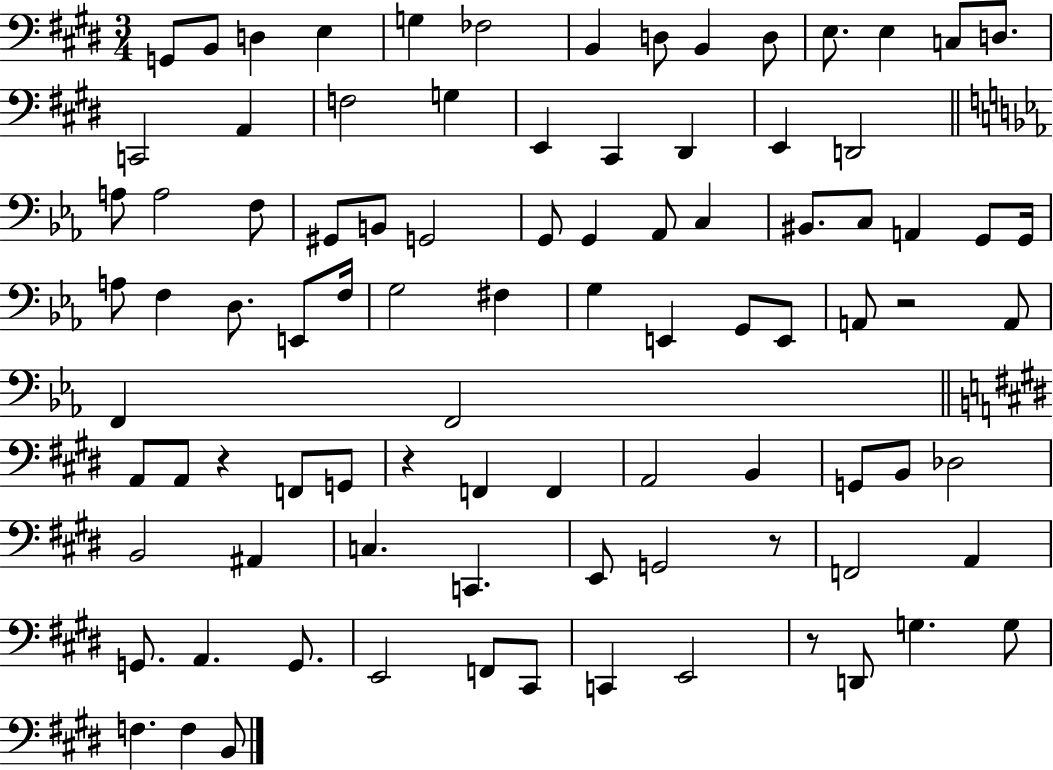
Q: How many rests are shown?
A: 5